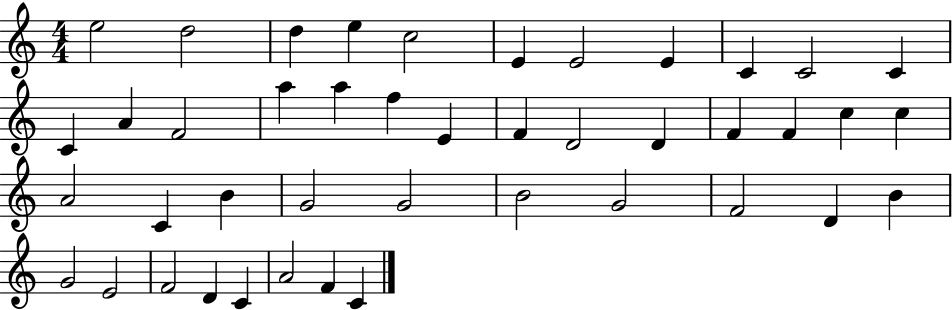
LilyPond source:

{
  \clef treble
  \numericTimeSignature
  \time 4/4
  \key c \major
  e''2 d''2 | d''4 e''4 c''2 | e'4 e'2 e'4 | c'4 c'2 c'4 | \break c'4 a'4 f'2 | a''4 a''4 f''4 e'4 | f'4 d'2 d'4 | f'4 f'4 c''4 c''4 | \break a'2 c'4 b'4 | g'2 g'2 | b'2 g'2 | f'2 d'4 b'4 | \break g'2 e'2 | f'2 d'4 c'4 | a'2 f'4 c'4 | \bar "|."
}